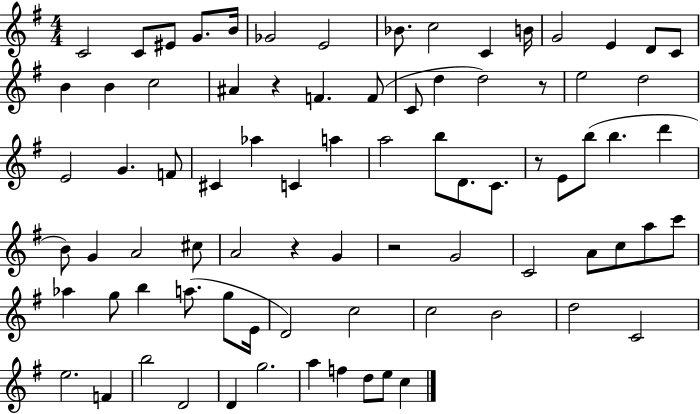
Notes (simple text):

C4/h C4/e E#4/e G4/e. B4/s Gb4/h E4/h Bb4/e. C5/h C4/q B4/s G4/h E4/q D4/e C4/e B4/q B4/q C5/h A#4/q R/q F4/q. F4/e C4/e D5/q D5/h R/e E5/h D5/h E4/h G4/q. F4/e C#4/q Ab5/q C4/q A5/q A5/h B5/e D4/e. C4/e. R/e E4/e B5/e B5/q. D6/q B4/e G4/q A4/h C#5/e A4/h R/q G4/q R/h G4/h C4/h A4/e C5/e A5/e C6/e Ab5/q G5/e B5/q A5/e. G5/e E4/s D4/h C5/h C5/h B4/h D5/h C4/h E5/h. F4/q B5/h D4/h D4/q G5/h. A5/q F5/q D5/e E5/e C5/q